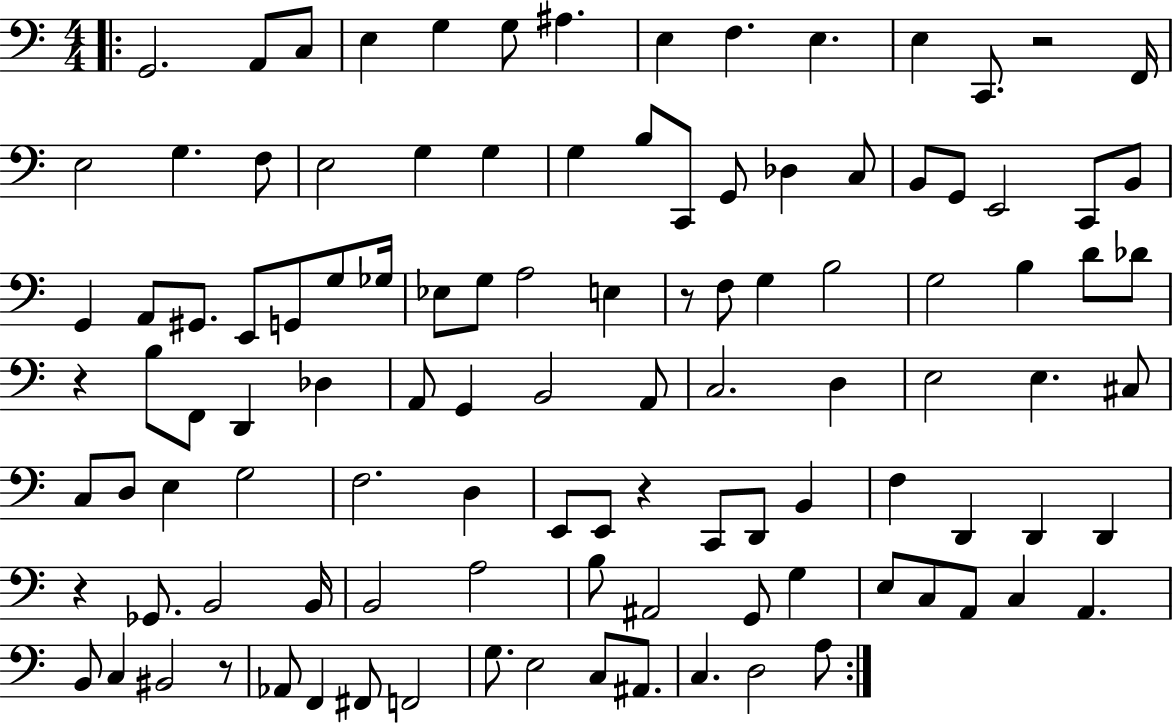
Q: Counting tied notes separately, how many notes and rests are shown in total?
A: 110